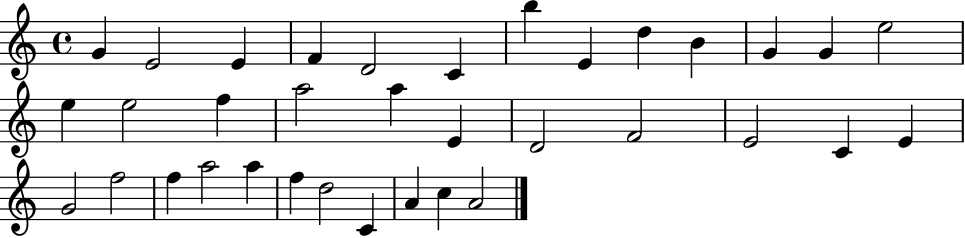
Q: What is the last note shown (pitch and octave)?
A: A4